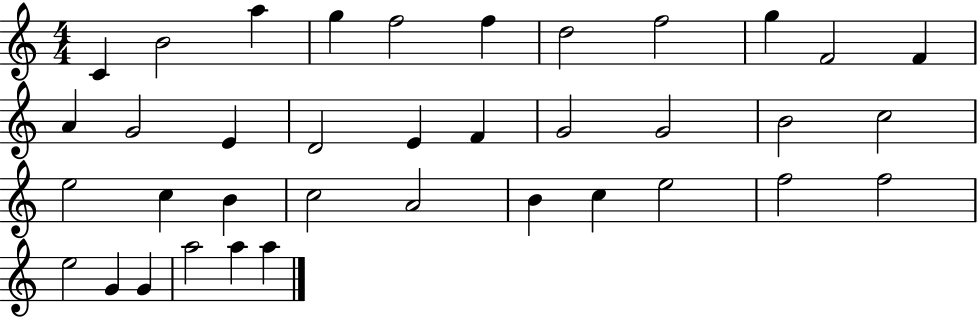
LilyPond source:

{
  \clef treble
  \numericTimeSignature
  \time 4/4
  \key c \major
  c'4 b'2 a''4 | g''4 f''2 f''4 | d''2 f''2 | g''4 f'2 f'4 | \break a'4 g'2 e'4 | d'2 e'4 f'4 | g'2 g'2 | b'2 c''2 | \break e''2 c''4 b'4 | c''2 a'2 | b'4 c''4 e''2 | f''2 f''2 | \break e''2 g'4 g'4 | a''2 a''4 a''4 | \bar "|."
}